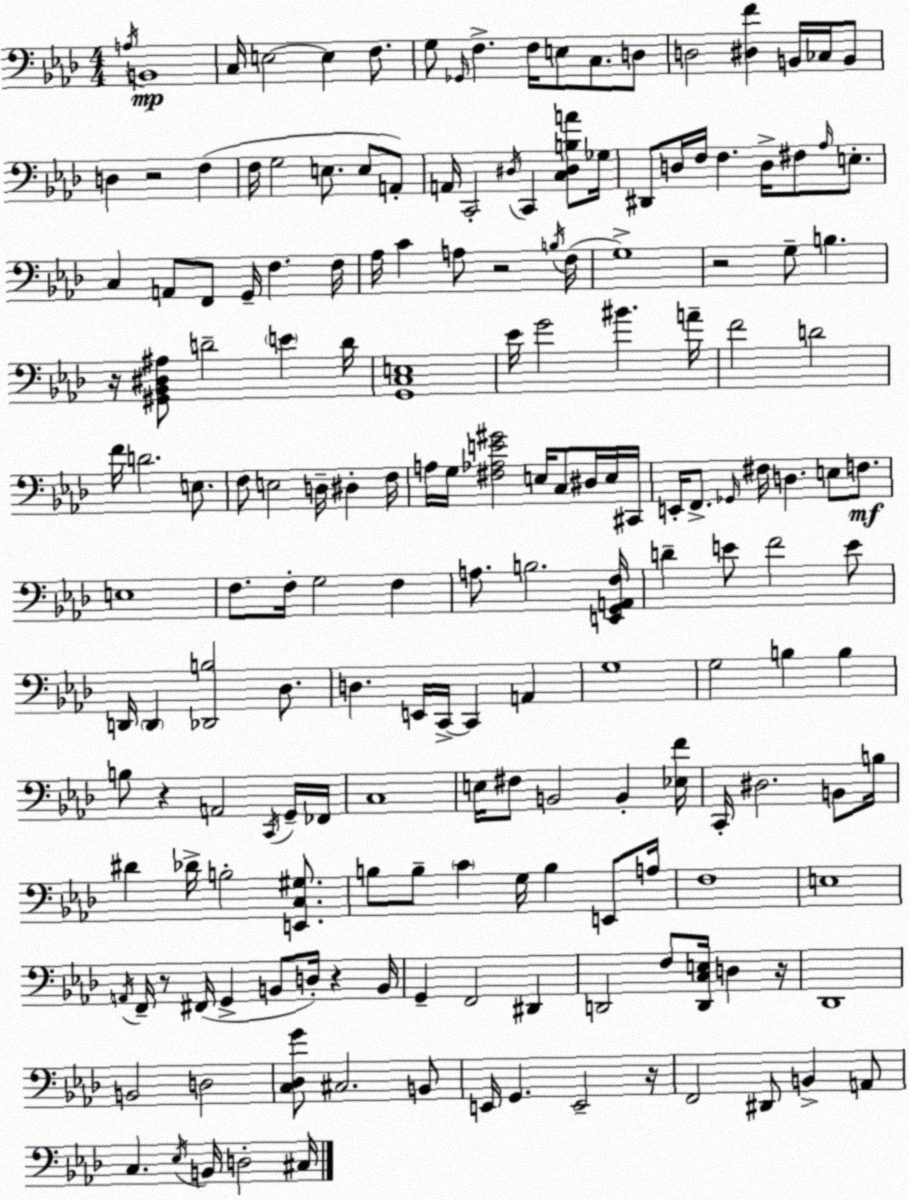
X:1
T:
M:4/4
L:1/8
K:Fm clef=bass
{/=A,/2} !mp!=B,,8 | C,/2 =E,4- =E,2 F,3/2 | G, {_G,,/2} !accent!F,3 F,/2 =E, C,3/2 =D, | =D,4 [^D,F]2 =B,,/2 _C,/2 =B,, |
=D,2 z4 (F,2 | F,/2 G,4 =E,3/2 =E, .=A,,) | =A,,/2 .C,,4 {/^D,/2} C,,2 [C,^D,=B,=A] _G,/2 | ^D,, =D,/2 F,/2 F,3 !accent!=D,/2 ^F, {A,/2} .=E,3/2 |
C,2 =A,, F,, !tenuto!G,,/2 F,3 F,/2 | A,/2 C2 =A, z4 {/=B,/2} (F,/2 | !accent!G,8) | z4 !tenuto!G, =B,3 |
z/2 [^G,,B,,^D,^A,] !tenuto!=D4 =E2 =D/2 | [G,,C,=E,]8 | E/2 G4 ^B3 !tenuto!=A/2 | F4 =D4 |
F/2 =D6 =E,3/2 | F, =E,4 !tenuto!=D,/2 .^D,2 F,/2 | =A,/2 G,/2 [^F,_A,=E^G]4 =E,/2 C, ^D,/2 =E,/2 ^C,,/2 | .=E,,/2 !accent!F,,3/2 {_G,,/2} ^F,/2 =D,3 =E, !mf!=F,3/2 |
=E,8 | F,3/2 .F,/2 G,4 F,2 | =A,3/2 =B,6 [=E,,G,,=A,,F,]/2 | !tenuto!=D2 =E F4 =E |
=D,,/2 =D,,2 [_D,,=B,]4 _D,3/2 | =D,3 =E,,/2 !accent!C,,/2- C,,2 =A,,2 | G,8 | G,4 =B,2 =B,2 |
=B, z2 =A,,4 {/C,,/2} !tenuto!G,,/2 _F,,/2 | C,8 | =E,/2 ^F, =B,,4 .=B,,2 [_E,=F]/2 | .C,,/2 ^D,6 =B,, =B,/2 |
^D2 !accent!_D/2 .=B,4 [=E,,C,^G,]3/2 | =B, !tenuto!=B, C2 G,/2 =B,2 =E,, =A,/2 | F,8 | =E,8 |
{/=A,,/2} !tenuto!F,,/2 z (^F,,/2 !accent!G,,2 =B,, .=D,/2) z2 =B,,/2 | !tenuto!G,,2 F,,4 ^D,,2 | =D,,4 F, [=D,,C,=E,]/2 =D,2 z/2 | D,,8 |
=B,,4 =D,4 | [C,D,G] ^C,6 =B,, | =E,,/2 G,,3 !tenuto!=E,,4 z/2 | F,,4 ^D,, !accent!=B,,2 =A,, |
C,3 {/E,/2} =B,,/2 .=D,4 ^C,/2 |]